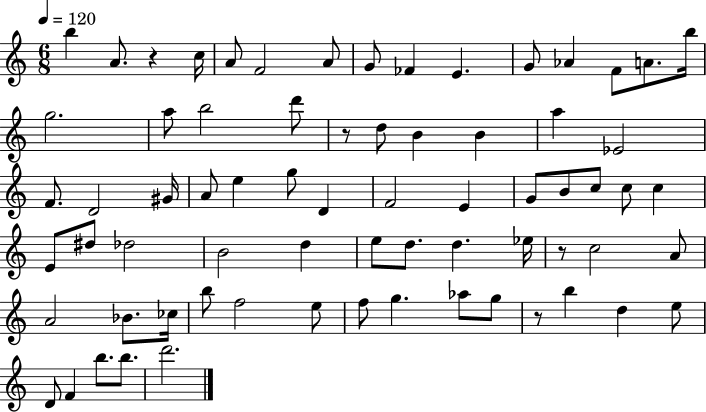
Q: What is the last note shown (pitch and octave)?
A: D6